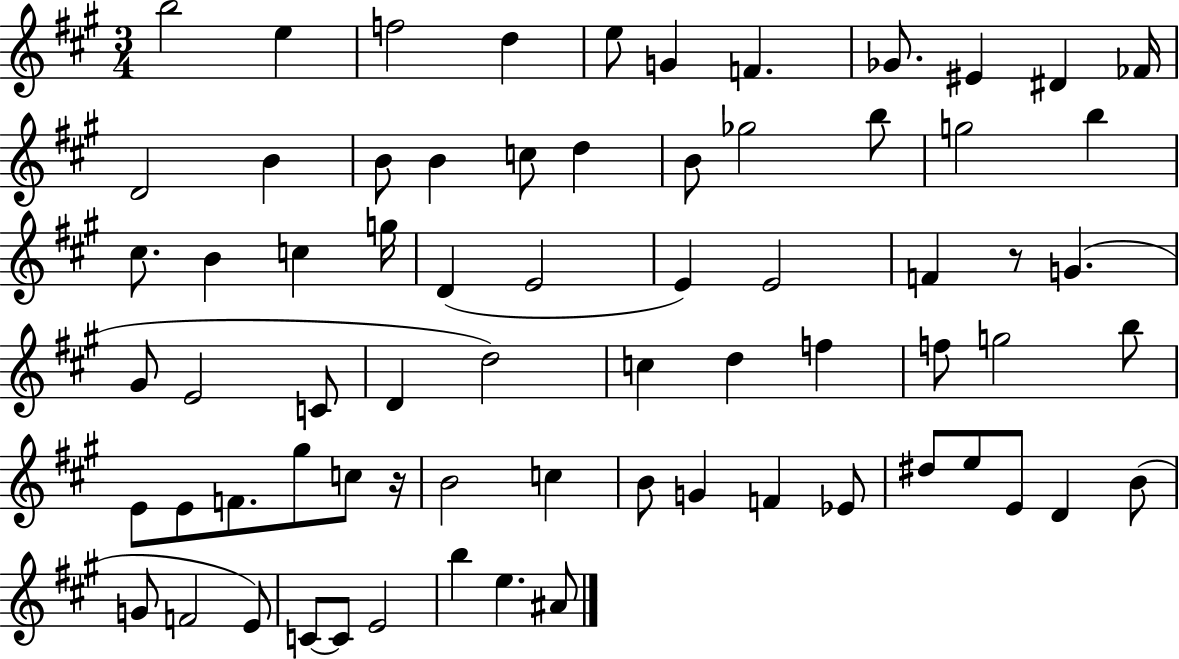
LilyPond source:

{
  \clef treble
  \numericTimeSignature
  \time 3/4
  \key a \major
  b''2 e''4 | f''2 d''4 | e''8 g'4 f'4. | ges'8. eis'4 dis'4 fes'16 | \break d'2 b'4 | b'8 b'4 c''8 d''4 | b'8 ges''2 b''8 | g''2 b''4 | \break cis''8. b'4 c''4 g''16 | d'4( e'2 | e'4) e'2 | f'4 r8 g'4.( | \break gis'8 e'2 c'8 | d'4 d''2) | c''4 d''4 f''4 | f''8 g''2 b''8 | \break e'8 e'8 f'8. gis''8 c''8 r16 | b'2 c''4 | b'8 g'4 f'4 ees'8 | dis''8 e''8 e'8 d'4 b'8( | \break g'8 f'2 e'8) | c'8~ c'8 e'2 | b''4 e''4. ais'8 | \bar "|."
}